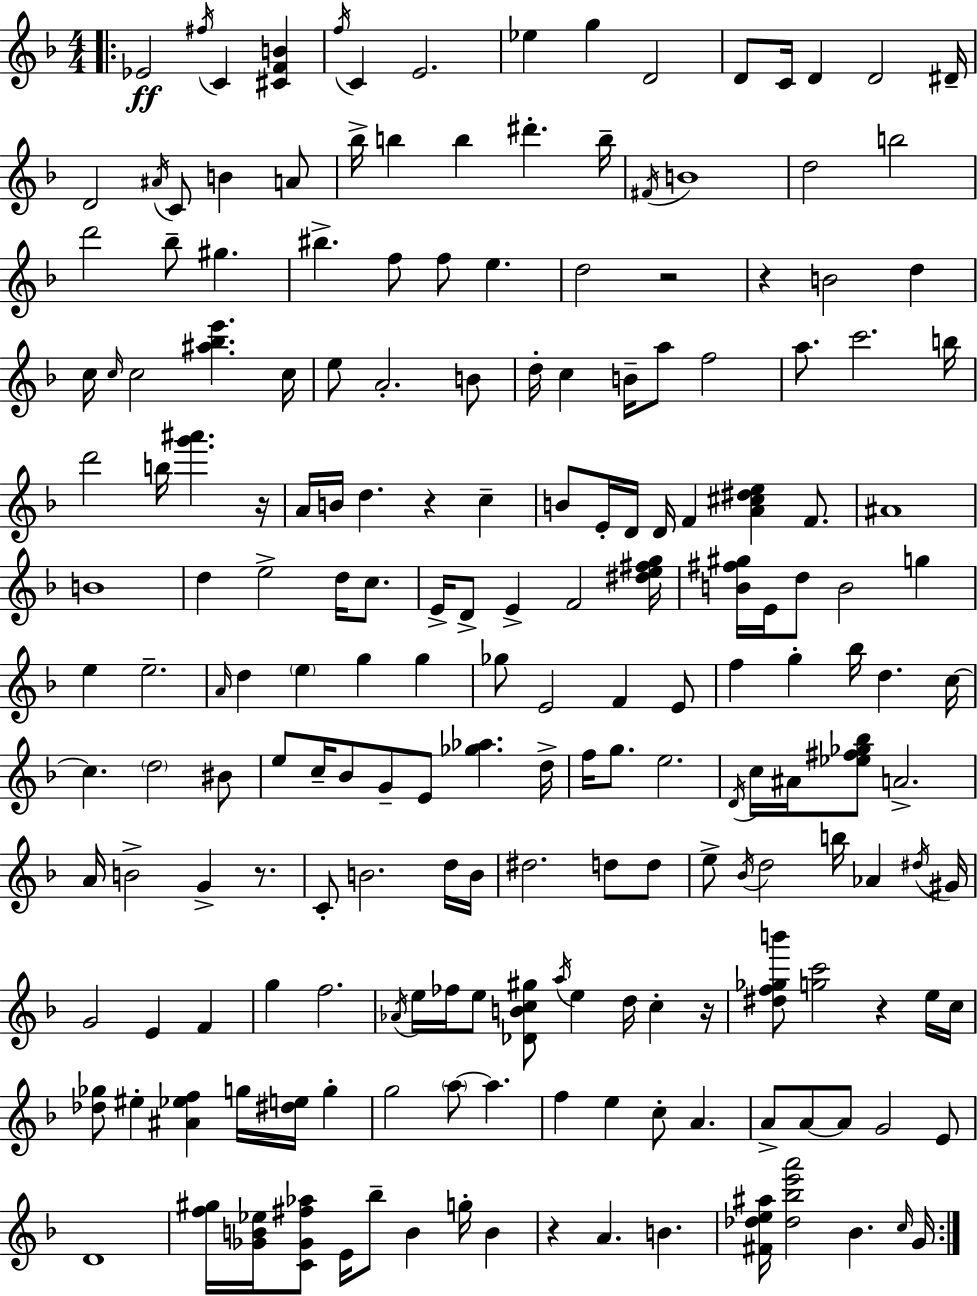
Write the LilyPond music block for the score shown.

{
  \clef treble
  \numericTimeSignature
  \time 4/4
  \key d \minor
  \repeat volta 2 { \bar ".|:" ees'2\ff \acciaccatura { fis''16 } c'4 <cis' f' b'>4 | \acciaccatura { f''16 } c'4 e'2. | ees''4 g''4 d'2 | d'8 c'16 d'4 d'2 dis'16-- | \break d'2 \acciaccatura { ais'16 } c'8 b'4 a'8 | bes''16-> b''4 b''4 dis'''4.-. b''16-- | \acciaccatura { fis'16 } b'1 | d''2 b''2 | \break d'''2 bes''8-- gis''4. | bis''4.-> f''8 f''8 e''4. | d''2 r2 | r4 b'2 d''4 | \break c''16 \grace { c''16 } c''2 <ais'' bes'' e'''>4. c''16 | e''8 a'2.-. b'8 | d''16-. c''4 b'16-- a''8 f''2 | a''8. c'''2. b''16 | \break d'''2 b''16 <g''' ais'''>4. r16 | a'16 b'16 d''4. r4 c''4-- | b'8 e'16-. d'16 d'16 f'4 <a' cis'' dis'' e''>4 f'8. | ais'1 | \break b'1 | d''4 e''2-> d''16 c''8. | e'16-> d'8-> e'4-> f'2 <dis'' e'' fis'' g''>16 | <b' fis'' gis''>16 e'16 d''8 b'2 g''4 | \break e''4 e''2.-- | \grace { a'16 } d''4 \parenthesize e''4 g''4 g''4 | ges''8 e'2 f'4 e'8 | f''4 g''4-. bes''16 d''4. c''16~ | \break c''4. \parenthesize d''2 bis'8 | e''8 c''16-- bes'8 g'8-- e'8 <ges'' aes''>4. d''16-> | f''16 g''8. e''2. | \acciaccatura { d'16 } c''16 ais'16 <ees'' fis'' ges'' bes''>8 a'2.-> | \break a'16 b'2-> g'4-> r8. | c'8-. b'2. d''16 b'16 | dis''2. d''8 d''8 | e''8-> \acciaccatura { bes'16 } d''2 b''16 aes'4 \acciaccatura { dis''16 } gis'16 | \break g'2 e'4 f'4 | g''4 f''2. | \acciaccatura { aes'16 } e''16 fes''16 e''8 <des' b' c'' gis''>8 \acciaccatura { a''16 } e''4 d''16 c''4-. r16 | <dis'' f'' ges'' b'''>8 <g'' c'''>2 r4 e''16 c''16 | \break <des'' ges''>8 eis''4-. <ais' ees'' f''>4 g''16 <dis'' e''>16 g''4-. | g''2 \parenthesize a''8~ a''4. | f''4 e''4 c''8-. a'4. | a'8-> a'8~ a'8 g'2 e'8 | \break d'1 | <f'' gis''>16 <ges' b' ees''>16 <c' ges' fis'' aes''>8 e'16 bes''8-- b'4 g''16-. b'4 | r4 a'4. b'4. | <fis' des'' e'' ais''>16 <des'' bes'' e''' a'''>2 bes'4. \grace { c''16 } g'16 | \break }
}